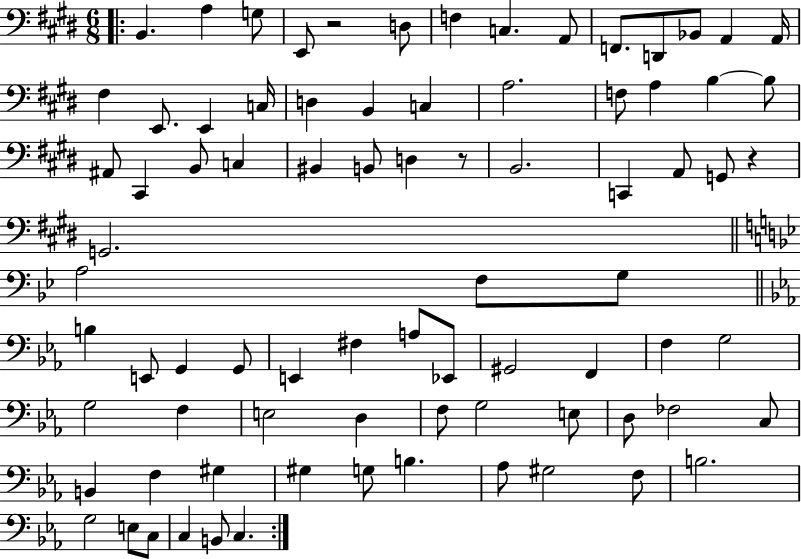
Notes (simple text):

B2/q. A3/q G3/e E2/e R/h D3/e F3/q C3/q. A2/e F2/e. D2/e Bb2/e A2/q A2/s F#3/q E2/e. E2/q C3/s D3/q B2/q C3/q A3/h. F3/e A3/q B3/q B3/e A#2/e C#2/q B2/e C3/q B#2/q B2/e D3/q R/e B2/h. C2/q A2/e G2/e R/q G2/h. A3/h F3/e G3/e B3/q E2/e G2/q G2/e E2/q F#3/q A3/e Eb2/e G#2/h F2/q F3/q G3/h G3/h F3/q E3/h D3/q F3/e G3/h E3/e D3/e Fb3/h C3/e B2/q F3/q G#3/q G#3/q G3/e B3/q. Ab3/e G#3/h F3/e B3/h. G3/h E3/e C3/e C3/q B2/e C3/q.